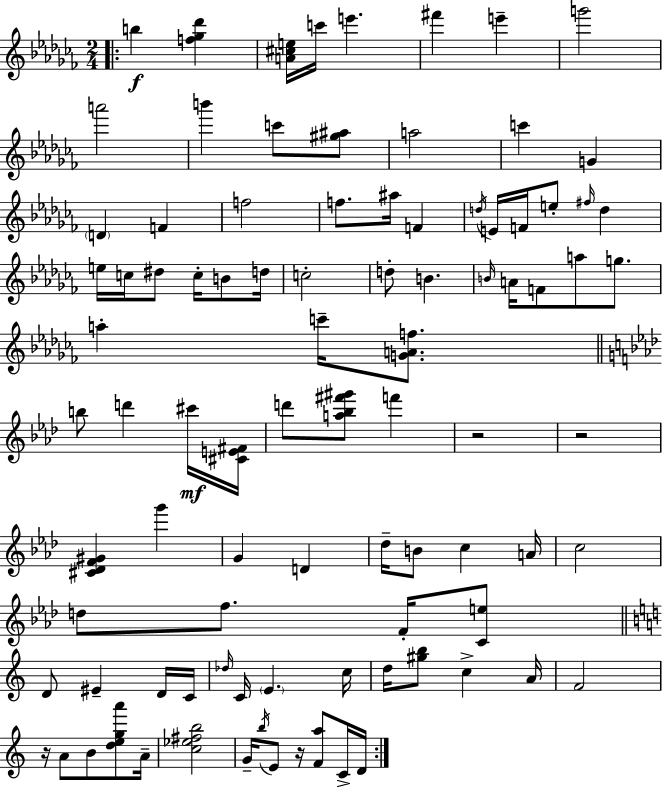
{
  \clef treble
  \numericTimeSignature
  \time 2/4
  \key aes \minor
  \repeat volta 2 { \bar ".|:" b''4\f <f'' ges'' des'''>4 | <a' cis'' e''>16 c'''16 e'''4. | fis'''4 e'''4-- | g'''2 | \break a'''2 | b'''4 c'''8 <gis'' ais''>8 | a''2 | c'''4 g'4 | \break \parenthesize d'4 f'4 | f''2 | f''8. ais''16 f'4 | \acciaccatura { d''16 } e'16 f'16 e''8-. \grace { fis''16 } d''4 | \break e''16 c''16 dis''8 c''16-. b'8 d''16 | c''2-. | d''8-. b'4. | \grace { b'16 } a'16 f'8 a''8 g''8. | \break a''4-. c'''16-- <g' a' f''>8. | \bar "||" \break \key f \minor b''8 d'''4 cis'''16\mf <cis' e' fis'>16 | d'''8 <a'' bes'' fis''' gis'''>8 f'''4 | r2 | r2 | \break <cis' des' f' gis'>4 g'''4 | g'4 d'4 | des''16-- b'8 c''4 a'16 | c''2 | \break d''8 f''8. f'16-. <c' e''>8 | \bar "||" \break \key c \major d'8 eis'4-- d'16 c'16 | \grace { des''16 } c'16 \parenthesize e'4. c''16 | d''16 <gis'' b''>8 c''4-> a'16 | f'2 | \break r16 a'8 b'8 <d'' e'' g'' a'''>8 a'16-- | <c'' ees'' fis'' b''>2 | g'16-- \acciaccatura { b''16 } e'8 r16 <f' a''>8 c'16-> d'16 | }
}